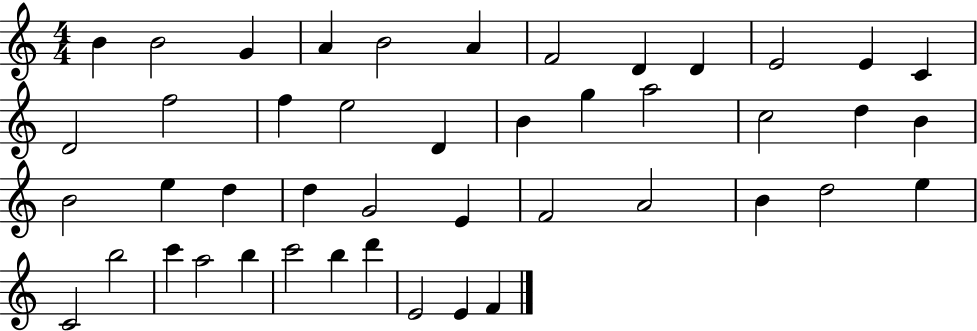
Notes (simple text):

B4/q B4/h G4/q A4/q B4/h A4/q F4/h D4/q D4/q E4/h E4/q C4/q D4/h F5/h F5/q E5/h D4/q B4/q G5/q A5/h C5/h D5/q B4/q B4/h E5/q D5/q D5/q G4/h E4/q F4/h A4/h B4/q D5/h E5/q C4/h B5/h C6/q A5/h B5/q C6/h B5/q D6/q E4/h E4/q F4/q